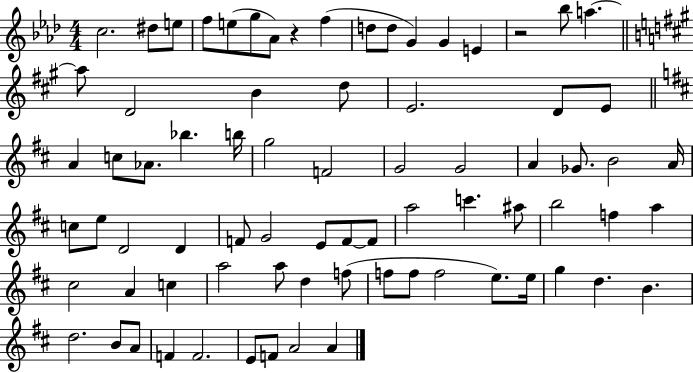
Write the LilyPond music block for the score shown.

{
  \clef treble
  \numericTimeSignature
  \time 4/4
  \key aes \major
  c''2. dis''8 e''8 | f''8 e''8( g''8 aes'8) r4 f''4( | d''8 d''8 g'4) g'4 e'4 | r2 bes''8 a''4.~ | \break \bar "||" \break \key a \major a''8 d'2 b'4 d''8 | e'2. d'8 e'8 | \bar "||" \break \key d \major a'4 c''8 aes'8. bes''4. b''16 | g''2 f'2 | g'2 g'2 | a'4 ges'8. b'2 a'16 | \break c''8 e''8 d'2 d'4 | f'8 g'2 e'8 f'8~ f'8 | a''2 c'''4. ais''8 | b''2 f''4 a''4 | \break cis''2 a'4 c''4 | a''2 a''8 d''4 f''8( | f''8 f''8 f''2 e''8.) e''16 | g''4 d''4. b'4. | \break d''2. b'8 a'8 | f'4 f'2. | e'8 f'8 a'2 a'4 | \bar "|."
}